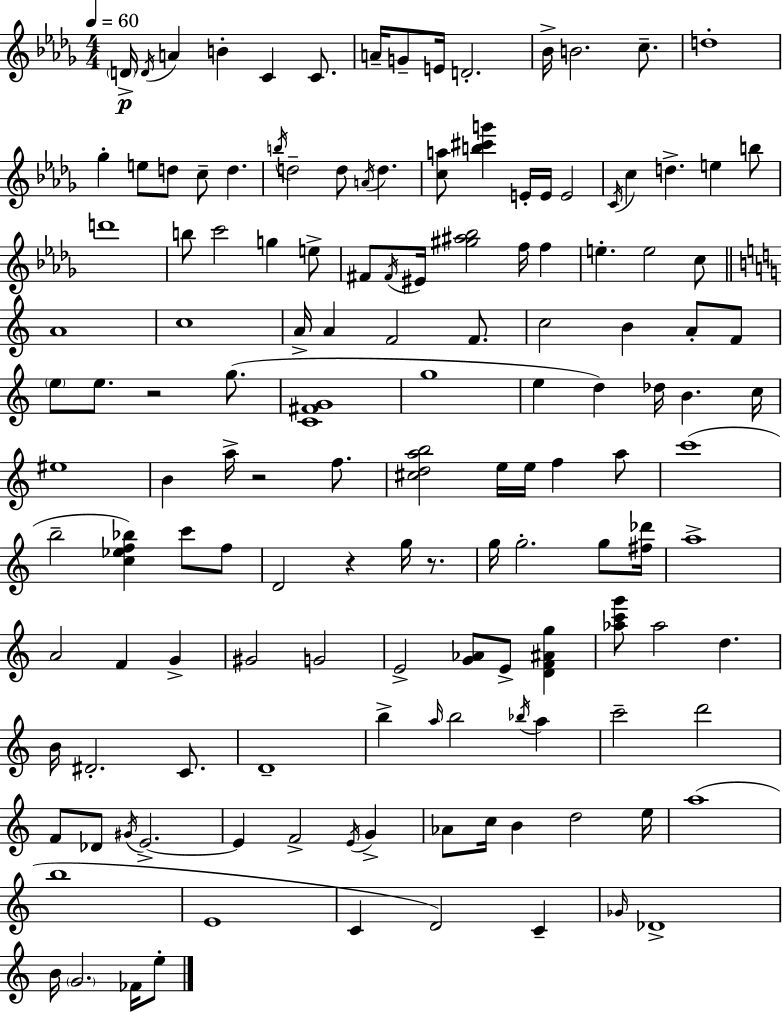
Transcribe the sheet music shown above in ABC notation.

X:1
T:
M:4/4
L:1/8
Q:1/4=60
K:Bbm
!p!!accent!=D/2 {/=D/2} =A2 .=B2 C2 C3/2 | !tenuto!=A/2 !tenuto!=G =E/2 .=D6 | !accent!B/2 =B6 !tenuto!c3/2 | .=d8 |
.g2 =e =d !tenuto!c =d3 | {/=b/2} !tenuto!=d4 =d {/=A/2} =d3 | [c=a] [=b^c'=g']2 .=E/2 =E/2 =E4 | {/C/2} c2 !accent!=d3 =e2 =b |
=d'8 | =b c'4 =g2 !accent!=e | ^F {/^F/2} ^E/2 [^g^ab]4 =f/2 =f2 | .=e3 =e4 c ||
K:C
A8 | c8 | !accent!A/2 A2 F4 F3/2 | c4 B2 .A F |
e e3/2 z4 (g3/2 | [C^FG]8 | g8 | e2 d2) _d/2 B3 c/2 |
^e8 | B2 !accent!a/2 z4 f3/2 | [^cdab]4 e/2 e/2 f2 a | (c'8 |
!tenuto!b4 [c_ef_b]2) c' f | D4 z2 g/2 z3/2 | g/2 .g6 g [^f_d']/2 | !accent!a8 |
A4 F2 !accent!G2 | ^G4 =G4 | !accent!E4 [G_A] !accent!E [DF^Ag]2 | [_ac'g'] _a4 d3 |
B/2 .^D6 C3/2 | !tenuto!D8 | !accent!b2 {a/2} b4 {/_b/2} a2 | !tenuto!c'4 d'4 |
F _D {/^G/2} !accent!E6- | E2 !accent!F4 {/E/2} !accent!G2 | _A c/2 B2 d4 e/2 | (a8 |
b8 | E8 | C2 D4) !tenuto!C2 | {_G/2} !accent!_D8 |
B/2 G6 _F/2 .e |]